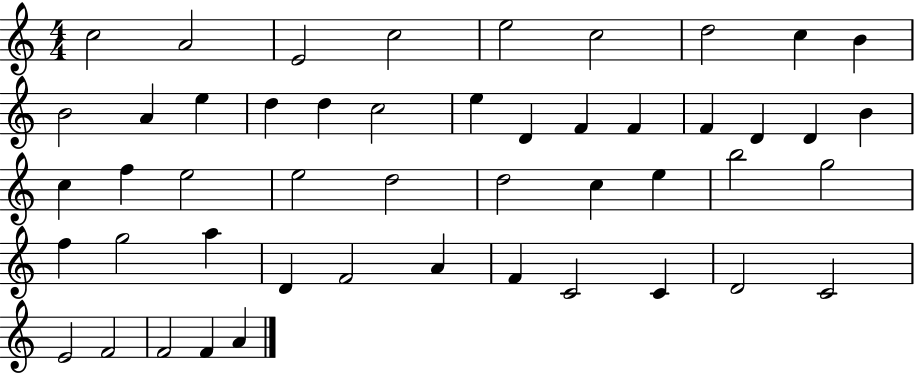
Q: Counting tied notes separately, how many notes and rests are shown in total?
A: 49